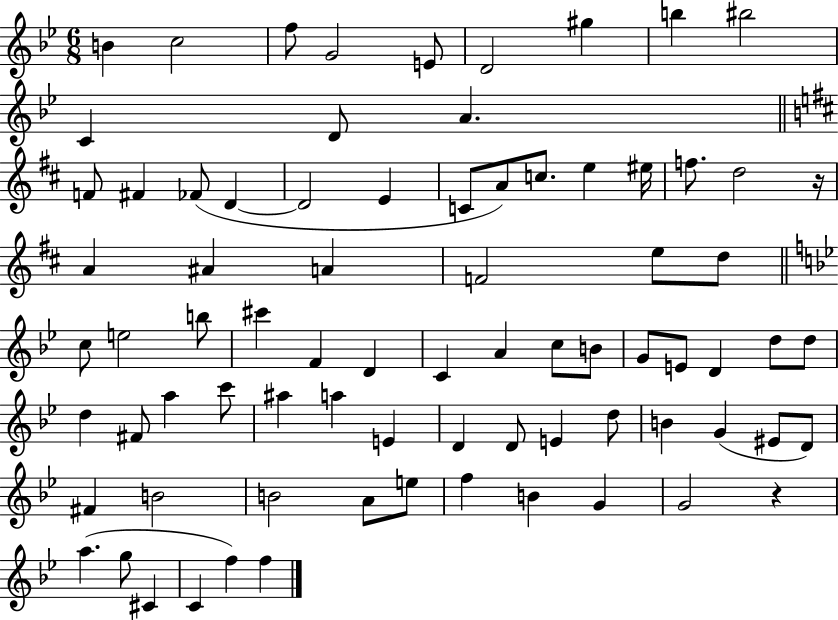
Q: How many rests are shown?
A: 2